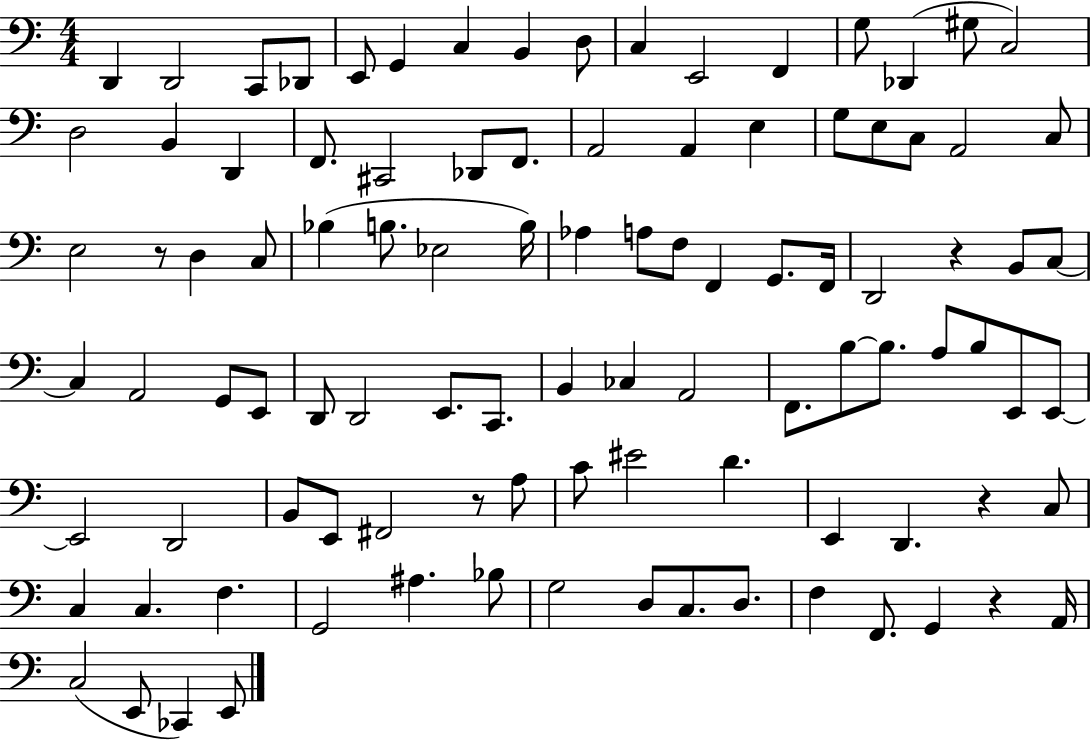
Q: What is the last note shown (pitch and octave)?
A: E2